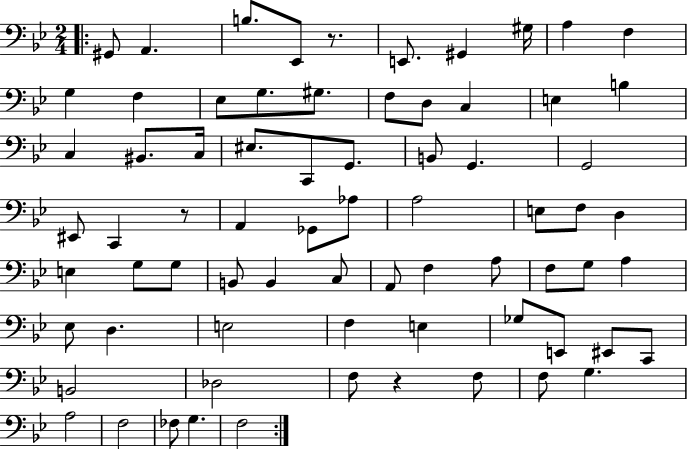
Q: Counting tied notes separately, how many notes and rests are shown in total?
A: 72